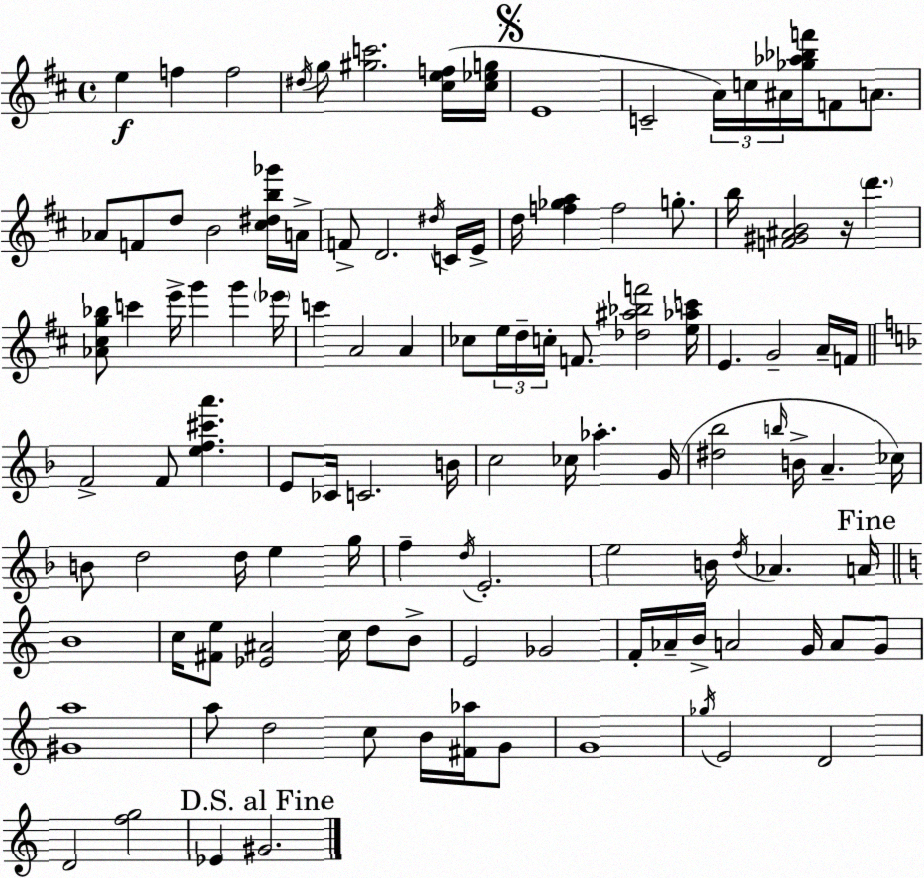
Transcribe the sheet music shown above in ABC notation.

X:1
T:
M:C
L:1/8
K:D
!f!e2 =f2 =f4 | {/^d/2} g [^g=c']6 ([^ce=f]/2 [^c_e=g]/2 !segno!| E8 | !tenuto!=C4 (3A/2) =c/2 ^A/2 [_g_a_b=f']/2 =F =A3/2 |
_A =F d B4 [c^db_g']/2 !accent!=A/2 | !accent!=F D6 {/^d/2} =C/2 !accent!E/2 | d/2 [=f_ga]2 =f4 .=g3/2 | b/2 [=F^G^AB]4 z/2 d'3 |
[_Acg_b] =c'2 !accent!e'/2 g'2 g'2 _e'/2 | =c'2 A4 A2 | _c (3e/2 !tenuto!d/2 .=c/2 =F3/2 [_d^a_b=f']4 [e_a=c']/2 | E3 !tenuto!G4 !tenuto!A/2 =F/2 ||
K:F
!accent!F4 F [ef^c'a']3 | E _C/2 =C6 =B/2 | c4 _c/2 ._a3 (G/2 | [^db]4 {=b/2} !accent!=B/2 !tenuto!A3 _c/2) |
=B d4 d/2 e2 g/2 | !tenuto!f2 {/d/2} .E6 | e4 =B/2 {/d/2} _A3 =A/2 "^Fine"||
K:Am
B8 | c/2 [^Fe] [_E^A]4 c/2 d !accent!B | E4 _G4 | .F/2 !tenuto!_A/2 !accent!B/2 =A4 G/2 =A G |
[^Ga]8 | a d4 c B/2 [^F_a]/2 G | G8 | {/_g/2} E4 D4 |
D4 [fg]4 | _E2 ^G6 "^D.S. al Fine"|]